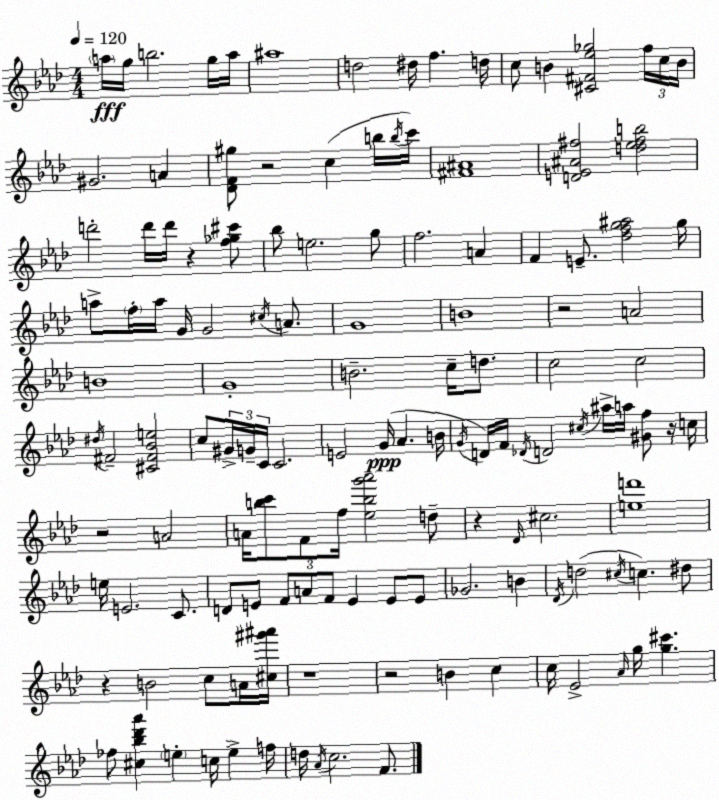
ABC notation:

X:1
T:
M:4/4
L:1/8
Q:1/4=120
K:Ab
!fff!=a/2 g/2 =b6 g/2 =a/2 | ^a8 | =d4 ^d/2 f3 =d/2 | c =B2 [^C^Fe_g]4 (3=f/2 =c/2 =B/2 |
^G6 =A2 | [DF^g] z4 (c2 =b/2 {/=b/2} c'/2) | [^F^A]8 | [=D=E^A^f]4 [=d_e^f=b]4 |
.=d'4 =d'/2 =d'/2 z2 [f_g^c'] | b =e6 g | f6 =A2 | F2 !tenuto!=E3/2 [dfg^a]4 g/2 |
!accent!=a .f/2 =a/2 G/2 G4 {/^c/2} =A3/2 | G8 | =B8 | z4 =A4 |
=B8 | .G8 | !tenuto!=B6 !tenuto!c/2 =d3/2 | c4 c4 |
{/^d/2} !tenuto!^F4 [^C^FB=e]4 | c (3!accent!^G/2 !tenuto!=G/2 C/2 C6 | =E4 (!ppp!G/2 A3 =B/2 | {/G/2} =D/2) F/2 {/_D/2} =D4 {/^c/2} !accent!^a/2 =a/2 [^Gf] z/2 =c/2 |
z4 =A4 | =A/2 [=bc'] F f/2 [e=bg'_a']4 !tenuto!=d | z2 {D/2} ^c6 | [=e=d']8 |
=e/2 =E6 C3/2 | =D =E (3F =A F =E2 =E =E | _G6 =B2 | {/D/2} (=d4 {/^c/2} =c3) ^d |
z2 =B4 c =A/2 [^c^g'^a']/2 | z8 | z4 =B2 c2 | c/2 !accent!E4 {A/2} g/2 [g^c']3 |
_f [^cbd'a']2 .=e2 =c/2 !accent!=e2 =f/2 | =d/2 {/A/2} c6 F3/2 |]